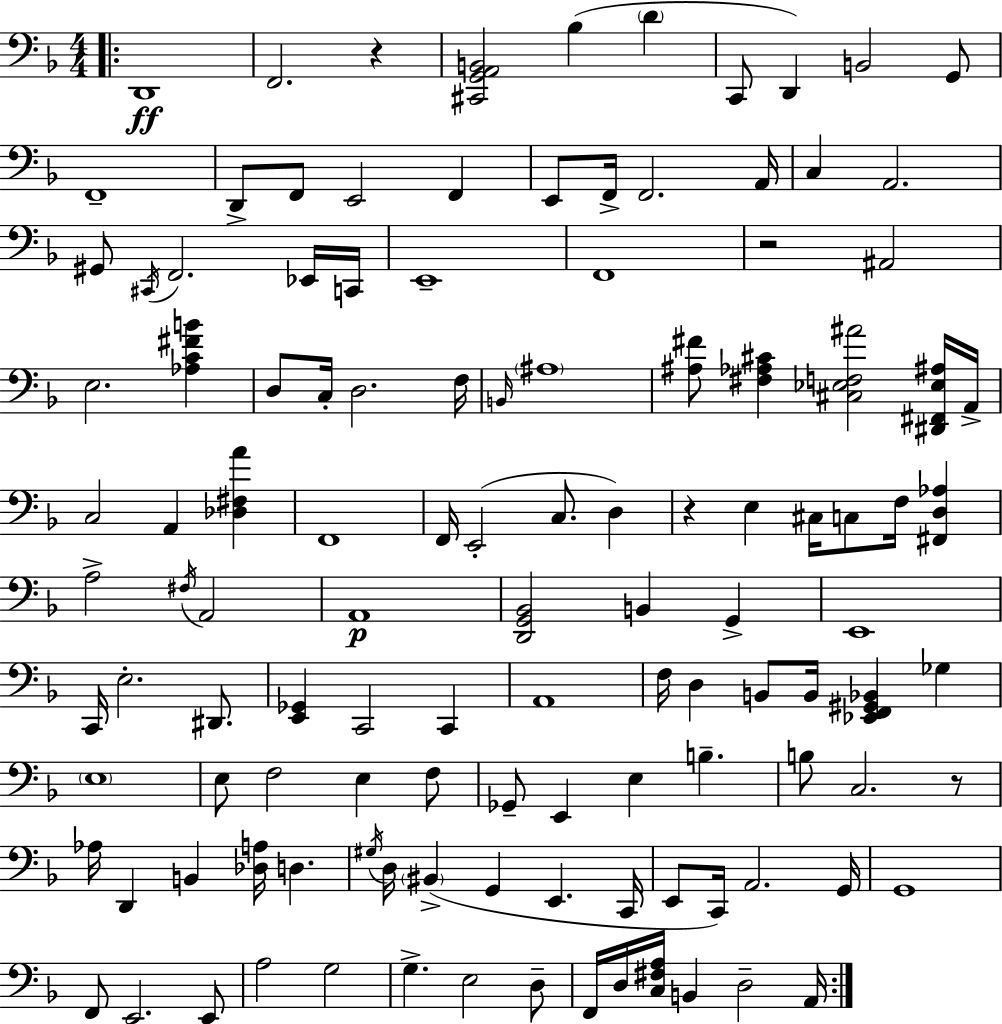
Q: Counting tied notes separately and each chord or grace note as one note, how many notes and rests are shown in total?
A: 120